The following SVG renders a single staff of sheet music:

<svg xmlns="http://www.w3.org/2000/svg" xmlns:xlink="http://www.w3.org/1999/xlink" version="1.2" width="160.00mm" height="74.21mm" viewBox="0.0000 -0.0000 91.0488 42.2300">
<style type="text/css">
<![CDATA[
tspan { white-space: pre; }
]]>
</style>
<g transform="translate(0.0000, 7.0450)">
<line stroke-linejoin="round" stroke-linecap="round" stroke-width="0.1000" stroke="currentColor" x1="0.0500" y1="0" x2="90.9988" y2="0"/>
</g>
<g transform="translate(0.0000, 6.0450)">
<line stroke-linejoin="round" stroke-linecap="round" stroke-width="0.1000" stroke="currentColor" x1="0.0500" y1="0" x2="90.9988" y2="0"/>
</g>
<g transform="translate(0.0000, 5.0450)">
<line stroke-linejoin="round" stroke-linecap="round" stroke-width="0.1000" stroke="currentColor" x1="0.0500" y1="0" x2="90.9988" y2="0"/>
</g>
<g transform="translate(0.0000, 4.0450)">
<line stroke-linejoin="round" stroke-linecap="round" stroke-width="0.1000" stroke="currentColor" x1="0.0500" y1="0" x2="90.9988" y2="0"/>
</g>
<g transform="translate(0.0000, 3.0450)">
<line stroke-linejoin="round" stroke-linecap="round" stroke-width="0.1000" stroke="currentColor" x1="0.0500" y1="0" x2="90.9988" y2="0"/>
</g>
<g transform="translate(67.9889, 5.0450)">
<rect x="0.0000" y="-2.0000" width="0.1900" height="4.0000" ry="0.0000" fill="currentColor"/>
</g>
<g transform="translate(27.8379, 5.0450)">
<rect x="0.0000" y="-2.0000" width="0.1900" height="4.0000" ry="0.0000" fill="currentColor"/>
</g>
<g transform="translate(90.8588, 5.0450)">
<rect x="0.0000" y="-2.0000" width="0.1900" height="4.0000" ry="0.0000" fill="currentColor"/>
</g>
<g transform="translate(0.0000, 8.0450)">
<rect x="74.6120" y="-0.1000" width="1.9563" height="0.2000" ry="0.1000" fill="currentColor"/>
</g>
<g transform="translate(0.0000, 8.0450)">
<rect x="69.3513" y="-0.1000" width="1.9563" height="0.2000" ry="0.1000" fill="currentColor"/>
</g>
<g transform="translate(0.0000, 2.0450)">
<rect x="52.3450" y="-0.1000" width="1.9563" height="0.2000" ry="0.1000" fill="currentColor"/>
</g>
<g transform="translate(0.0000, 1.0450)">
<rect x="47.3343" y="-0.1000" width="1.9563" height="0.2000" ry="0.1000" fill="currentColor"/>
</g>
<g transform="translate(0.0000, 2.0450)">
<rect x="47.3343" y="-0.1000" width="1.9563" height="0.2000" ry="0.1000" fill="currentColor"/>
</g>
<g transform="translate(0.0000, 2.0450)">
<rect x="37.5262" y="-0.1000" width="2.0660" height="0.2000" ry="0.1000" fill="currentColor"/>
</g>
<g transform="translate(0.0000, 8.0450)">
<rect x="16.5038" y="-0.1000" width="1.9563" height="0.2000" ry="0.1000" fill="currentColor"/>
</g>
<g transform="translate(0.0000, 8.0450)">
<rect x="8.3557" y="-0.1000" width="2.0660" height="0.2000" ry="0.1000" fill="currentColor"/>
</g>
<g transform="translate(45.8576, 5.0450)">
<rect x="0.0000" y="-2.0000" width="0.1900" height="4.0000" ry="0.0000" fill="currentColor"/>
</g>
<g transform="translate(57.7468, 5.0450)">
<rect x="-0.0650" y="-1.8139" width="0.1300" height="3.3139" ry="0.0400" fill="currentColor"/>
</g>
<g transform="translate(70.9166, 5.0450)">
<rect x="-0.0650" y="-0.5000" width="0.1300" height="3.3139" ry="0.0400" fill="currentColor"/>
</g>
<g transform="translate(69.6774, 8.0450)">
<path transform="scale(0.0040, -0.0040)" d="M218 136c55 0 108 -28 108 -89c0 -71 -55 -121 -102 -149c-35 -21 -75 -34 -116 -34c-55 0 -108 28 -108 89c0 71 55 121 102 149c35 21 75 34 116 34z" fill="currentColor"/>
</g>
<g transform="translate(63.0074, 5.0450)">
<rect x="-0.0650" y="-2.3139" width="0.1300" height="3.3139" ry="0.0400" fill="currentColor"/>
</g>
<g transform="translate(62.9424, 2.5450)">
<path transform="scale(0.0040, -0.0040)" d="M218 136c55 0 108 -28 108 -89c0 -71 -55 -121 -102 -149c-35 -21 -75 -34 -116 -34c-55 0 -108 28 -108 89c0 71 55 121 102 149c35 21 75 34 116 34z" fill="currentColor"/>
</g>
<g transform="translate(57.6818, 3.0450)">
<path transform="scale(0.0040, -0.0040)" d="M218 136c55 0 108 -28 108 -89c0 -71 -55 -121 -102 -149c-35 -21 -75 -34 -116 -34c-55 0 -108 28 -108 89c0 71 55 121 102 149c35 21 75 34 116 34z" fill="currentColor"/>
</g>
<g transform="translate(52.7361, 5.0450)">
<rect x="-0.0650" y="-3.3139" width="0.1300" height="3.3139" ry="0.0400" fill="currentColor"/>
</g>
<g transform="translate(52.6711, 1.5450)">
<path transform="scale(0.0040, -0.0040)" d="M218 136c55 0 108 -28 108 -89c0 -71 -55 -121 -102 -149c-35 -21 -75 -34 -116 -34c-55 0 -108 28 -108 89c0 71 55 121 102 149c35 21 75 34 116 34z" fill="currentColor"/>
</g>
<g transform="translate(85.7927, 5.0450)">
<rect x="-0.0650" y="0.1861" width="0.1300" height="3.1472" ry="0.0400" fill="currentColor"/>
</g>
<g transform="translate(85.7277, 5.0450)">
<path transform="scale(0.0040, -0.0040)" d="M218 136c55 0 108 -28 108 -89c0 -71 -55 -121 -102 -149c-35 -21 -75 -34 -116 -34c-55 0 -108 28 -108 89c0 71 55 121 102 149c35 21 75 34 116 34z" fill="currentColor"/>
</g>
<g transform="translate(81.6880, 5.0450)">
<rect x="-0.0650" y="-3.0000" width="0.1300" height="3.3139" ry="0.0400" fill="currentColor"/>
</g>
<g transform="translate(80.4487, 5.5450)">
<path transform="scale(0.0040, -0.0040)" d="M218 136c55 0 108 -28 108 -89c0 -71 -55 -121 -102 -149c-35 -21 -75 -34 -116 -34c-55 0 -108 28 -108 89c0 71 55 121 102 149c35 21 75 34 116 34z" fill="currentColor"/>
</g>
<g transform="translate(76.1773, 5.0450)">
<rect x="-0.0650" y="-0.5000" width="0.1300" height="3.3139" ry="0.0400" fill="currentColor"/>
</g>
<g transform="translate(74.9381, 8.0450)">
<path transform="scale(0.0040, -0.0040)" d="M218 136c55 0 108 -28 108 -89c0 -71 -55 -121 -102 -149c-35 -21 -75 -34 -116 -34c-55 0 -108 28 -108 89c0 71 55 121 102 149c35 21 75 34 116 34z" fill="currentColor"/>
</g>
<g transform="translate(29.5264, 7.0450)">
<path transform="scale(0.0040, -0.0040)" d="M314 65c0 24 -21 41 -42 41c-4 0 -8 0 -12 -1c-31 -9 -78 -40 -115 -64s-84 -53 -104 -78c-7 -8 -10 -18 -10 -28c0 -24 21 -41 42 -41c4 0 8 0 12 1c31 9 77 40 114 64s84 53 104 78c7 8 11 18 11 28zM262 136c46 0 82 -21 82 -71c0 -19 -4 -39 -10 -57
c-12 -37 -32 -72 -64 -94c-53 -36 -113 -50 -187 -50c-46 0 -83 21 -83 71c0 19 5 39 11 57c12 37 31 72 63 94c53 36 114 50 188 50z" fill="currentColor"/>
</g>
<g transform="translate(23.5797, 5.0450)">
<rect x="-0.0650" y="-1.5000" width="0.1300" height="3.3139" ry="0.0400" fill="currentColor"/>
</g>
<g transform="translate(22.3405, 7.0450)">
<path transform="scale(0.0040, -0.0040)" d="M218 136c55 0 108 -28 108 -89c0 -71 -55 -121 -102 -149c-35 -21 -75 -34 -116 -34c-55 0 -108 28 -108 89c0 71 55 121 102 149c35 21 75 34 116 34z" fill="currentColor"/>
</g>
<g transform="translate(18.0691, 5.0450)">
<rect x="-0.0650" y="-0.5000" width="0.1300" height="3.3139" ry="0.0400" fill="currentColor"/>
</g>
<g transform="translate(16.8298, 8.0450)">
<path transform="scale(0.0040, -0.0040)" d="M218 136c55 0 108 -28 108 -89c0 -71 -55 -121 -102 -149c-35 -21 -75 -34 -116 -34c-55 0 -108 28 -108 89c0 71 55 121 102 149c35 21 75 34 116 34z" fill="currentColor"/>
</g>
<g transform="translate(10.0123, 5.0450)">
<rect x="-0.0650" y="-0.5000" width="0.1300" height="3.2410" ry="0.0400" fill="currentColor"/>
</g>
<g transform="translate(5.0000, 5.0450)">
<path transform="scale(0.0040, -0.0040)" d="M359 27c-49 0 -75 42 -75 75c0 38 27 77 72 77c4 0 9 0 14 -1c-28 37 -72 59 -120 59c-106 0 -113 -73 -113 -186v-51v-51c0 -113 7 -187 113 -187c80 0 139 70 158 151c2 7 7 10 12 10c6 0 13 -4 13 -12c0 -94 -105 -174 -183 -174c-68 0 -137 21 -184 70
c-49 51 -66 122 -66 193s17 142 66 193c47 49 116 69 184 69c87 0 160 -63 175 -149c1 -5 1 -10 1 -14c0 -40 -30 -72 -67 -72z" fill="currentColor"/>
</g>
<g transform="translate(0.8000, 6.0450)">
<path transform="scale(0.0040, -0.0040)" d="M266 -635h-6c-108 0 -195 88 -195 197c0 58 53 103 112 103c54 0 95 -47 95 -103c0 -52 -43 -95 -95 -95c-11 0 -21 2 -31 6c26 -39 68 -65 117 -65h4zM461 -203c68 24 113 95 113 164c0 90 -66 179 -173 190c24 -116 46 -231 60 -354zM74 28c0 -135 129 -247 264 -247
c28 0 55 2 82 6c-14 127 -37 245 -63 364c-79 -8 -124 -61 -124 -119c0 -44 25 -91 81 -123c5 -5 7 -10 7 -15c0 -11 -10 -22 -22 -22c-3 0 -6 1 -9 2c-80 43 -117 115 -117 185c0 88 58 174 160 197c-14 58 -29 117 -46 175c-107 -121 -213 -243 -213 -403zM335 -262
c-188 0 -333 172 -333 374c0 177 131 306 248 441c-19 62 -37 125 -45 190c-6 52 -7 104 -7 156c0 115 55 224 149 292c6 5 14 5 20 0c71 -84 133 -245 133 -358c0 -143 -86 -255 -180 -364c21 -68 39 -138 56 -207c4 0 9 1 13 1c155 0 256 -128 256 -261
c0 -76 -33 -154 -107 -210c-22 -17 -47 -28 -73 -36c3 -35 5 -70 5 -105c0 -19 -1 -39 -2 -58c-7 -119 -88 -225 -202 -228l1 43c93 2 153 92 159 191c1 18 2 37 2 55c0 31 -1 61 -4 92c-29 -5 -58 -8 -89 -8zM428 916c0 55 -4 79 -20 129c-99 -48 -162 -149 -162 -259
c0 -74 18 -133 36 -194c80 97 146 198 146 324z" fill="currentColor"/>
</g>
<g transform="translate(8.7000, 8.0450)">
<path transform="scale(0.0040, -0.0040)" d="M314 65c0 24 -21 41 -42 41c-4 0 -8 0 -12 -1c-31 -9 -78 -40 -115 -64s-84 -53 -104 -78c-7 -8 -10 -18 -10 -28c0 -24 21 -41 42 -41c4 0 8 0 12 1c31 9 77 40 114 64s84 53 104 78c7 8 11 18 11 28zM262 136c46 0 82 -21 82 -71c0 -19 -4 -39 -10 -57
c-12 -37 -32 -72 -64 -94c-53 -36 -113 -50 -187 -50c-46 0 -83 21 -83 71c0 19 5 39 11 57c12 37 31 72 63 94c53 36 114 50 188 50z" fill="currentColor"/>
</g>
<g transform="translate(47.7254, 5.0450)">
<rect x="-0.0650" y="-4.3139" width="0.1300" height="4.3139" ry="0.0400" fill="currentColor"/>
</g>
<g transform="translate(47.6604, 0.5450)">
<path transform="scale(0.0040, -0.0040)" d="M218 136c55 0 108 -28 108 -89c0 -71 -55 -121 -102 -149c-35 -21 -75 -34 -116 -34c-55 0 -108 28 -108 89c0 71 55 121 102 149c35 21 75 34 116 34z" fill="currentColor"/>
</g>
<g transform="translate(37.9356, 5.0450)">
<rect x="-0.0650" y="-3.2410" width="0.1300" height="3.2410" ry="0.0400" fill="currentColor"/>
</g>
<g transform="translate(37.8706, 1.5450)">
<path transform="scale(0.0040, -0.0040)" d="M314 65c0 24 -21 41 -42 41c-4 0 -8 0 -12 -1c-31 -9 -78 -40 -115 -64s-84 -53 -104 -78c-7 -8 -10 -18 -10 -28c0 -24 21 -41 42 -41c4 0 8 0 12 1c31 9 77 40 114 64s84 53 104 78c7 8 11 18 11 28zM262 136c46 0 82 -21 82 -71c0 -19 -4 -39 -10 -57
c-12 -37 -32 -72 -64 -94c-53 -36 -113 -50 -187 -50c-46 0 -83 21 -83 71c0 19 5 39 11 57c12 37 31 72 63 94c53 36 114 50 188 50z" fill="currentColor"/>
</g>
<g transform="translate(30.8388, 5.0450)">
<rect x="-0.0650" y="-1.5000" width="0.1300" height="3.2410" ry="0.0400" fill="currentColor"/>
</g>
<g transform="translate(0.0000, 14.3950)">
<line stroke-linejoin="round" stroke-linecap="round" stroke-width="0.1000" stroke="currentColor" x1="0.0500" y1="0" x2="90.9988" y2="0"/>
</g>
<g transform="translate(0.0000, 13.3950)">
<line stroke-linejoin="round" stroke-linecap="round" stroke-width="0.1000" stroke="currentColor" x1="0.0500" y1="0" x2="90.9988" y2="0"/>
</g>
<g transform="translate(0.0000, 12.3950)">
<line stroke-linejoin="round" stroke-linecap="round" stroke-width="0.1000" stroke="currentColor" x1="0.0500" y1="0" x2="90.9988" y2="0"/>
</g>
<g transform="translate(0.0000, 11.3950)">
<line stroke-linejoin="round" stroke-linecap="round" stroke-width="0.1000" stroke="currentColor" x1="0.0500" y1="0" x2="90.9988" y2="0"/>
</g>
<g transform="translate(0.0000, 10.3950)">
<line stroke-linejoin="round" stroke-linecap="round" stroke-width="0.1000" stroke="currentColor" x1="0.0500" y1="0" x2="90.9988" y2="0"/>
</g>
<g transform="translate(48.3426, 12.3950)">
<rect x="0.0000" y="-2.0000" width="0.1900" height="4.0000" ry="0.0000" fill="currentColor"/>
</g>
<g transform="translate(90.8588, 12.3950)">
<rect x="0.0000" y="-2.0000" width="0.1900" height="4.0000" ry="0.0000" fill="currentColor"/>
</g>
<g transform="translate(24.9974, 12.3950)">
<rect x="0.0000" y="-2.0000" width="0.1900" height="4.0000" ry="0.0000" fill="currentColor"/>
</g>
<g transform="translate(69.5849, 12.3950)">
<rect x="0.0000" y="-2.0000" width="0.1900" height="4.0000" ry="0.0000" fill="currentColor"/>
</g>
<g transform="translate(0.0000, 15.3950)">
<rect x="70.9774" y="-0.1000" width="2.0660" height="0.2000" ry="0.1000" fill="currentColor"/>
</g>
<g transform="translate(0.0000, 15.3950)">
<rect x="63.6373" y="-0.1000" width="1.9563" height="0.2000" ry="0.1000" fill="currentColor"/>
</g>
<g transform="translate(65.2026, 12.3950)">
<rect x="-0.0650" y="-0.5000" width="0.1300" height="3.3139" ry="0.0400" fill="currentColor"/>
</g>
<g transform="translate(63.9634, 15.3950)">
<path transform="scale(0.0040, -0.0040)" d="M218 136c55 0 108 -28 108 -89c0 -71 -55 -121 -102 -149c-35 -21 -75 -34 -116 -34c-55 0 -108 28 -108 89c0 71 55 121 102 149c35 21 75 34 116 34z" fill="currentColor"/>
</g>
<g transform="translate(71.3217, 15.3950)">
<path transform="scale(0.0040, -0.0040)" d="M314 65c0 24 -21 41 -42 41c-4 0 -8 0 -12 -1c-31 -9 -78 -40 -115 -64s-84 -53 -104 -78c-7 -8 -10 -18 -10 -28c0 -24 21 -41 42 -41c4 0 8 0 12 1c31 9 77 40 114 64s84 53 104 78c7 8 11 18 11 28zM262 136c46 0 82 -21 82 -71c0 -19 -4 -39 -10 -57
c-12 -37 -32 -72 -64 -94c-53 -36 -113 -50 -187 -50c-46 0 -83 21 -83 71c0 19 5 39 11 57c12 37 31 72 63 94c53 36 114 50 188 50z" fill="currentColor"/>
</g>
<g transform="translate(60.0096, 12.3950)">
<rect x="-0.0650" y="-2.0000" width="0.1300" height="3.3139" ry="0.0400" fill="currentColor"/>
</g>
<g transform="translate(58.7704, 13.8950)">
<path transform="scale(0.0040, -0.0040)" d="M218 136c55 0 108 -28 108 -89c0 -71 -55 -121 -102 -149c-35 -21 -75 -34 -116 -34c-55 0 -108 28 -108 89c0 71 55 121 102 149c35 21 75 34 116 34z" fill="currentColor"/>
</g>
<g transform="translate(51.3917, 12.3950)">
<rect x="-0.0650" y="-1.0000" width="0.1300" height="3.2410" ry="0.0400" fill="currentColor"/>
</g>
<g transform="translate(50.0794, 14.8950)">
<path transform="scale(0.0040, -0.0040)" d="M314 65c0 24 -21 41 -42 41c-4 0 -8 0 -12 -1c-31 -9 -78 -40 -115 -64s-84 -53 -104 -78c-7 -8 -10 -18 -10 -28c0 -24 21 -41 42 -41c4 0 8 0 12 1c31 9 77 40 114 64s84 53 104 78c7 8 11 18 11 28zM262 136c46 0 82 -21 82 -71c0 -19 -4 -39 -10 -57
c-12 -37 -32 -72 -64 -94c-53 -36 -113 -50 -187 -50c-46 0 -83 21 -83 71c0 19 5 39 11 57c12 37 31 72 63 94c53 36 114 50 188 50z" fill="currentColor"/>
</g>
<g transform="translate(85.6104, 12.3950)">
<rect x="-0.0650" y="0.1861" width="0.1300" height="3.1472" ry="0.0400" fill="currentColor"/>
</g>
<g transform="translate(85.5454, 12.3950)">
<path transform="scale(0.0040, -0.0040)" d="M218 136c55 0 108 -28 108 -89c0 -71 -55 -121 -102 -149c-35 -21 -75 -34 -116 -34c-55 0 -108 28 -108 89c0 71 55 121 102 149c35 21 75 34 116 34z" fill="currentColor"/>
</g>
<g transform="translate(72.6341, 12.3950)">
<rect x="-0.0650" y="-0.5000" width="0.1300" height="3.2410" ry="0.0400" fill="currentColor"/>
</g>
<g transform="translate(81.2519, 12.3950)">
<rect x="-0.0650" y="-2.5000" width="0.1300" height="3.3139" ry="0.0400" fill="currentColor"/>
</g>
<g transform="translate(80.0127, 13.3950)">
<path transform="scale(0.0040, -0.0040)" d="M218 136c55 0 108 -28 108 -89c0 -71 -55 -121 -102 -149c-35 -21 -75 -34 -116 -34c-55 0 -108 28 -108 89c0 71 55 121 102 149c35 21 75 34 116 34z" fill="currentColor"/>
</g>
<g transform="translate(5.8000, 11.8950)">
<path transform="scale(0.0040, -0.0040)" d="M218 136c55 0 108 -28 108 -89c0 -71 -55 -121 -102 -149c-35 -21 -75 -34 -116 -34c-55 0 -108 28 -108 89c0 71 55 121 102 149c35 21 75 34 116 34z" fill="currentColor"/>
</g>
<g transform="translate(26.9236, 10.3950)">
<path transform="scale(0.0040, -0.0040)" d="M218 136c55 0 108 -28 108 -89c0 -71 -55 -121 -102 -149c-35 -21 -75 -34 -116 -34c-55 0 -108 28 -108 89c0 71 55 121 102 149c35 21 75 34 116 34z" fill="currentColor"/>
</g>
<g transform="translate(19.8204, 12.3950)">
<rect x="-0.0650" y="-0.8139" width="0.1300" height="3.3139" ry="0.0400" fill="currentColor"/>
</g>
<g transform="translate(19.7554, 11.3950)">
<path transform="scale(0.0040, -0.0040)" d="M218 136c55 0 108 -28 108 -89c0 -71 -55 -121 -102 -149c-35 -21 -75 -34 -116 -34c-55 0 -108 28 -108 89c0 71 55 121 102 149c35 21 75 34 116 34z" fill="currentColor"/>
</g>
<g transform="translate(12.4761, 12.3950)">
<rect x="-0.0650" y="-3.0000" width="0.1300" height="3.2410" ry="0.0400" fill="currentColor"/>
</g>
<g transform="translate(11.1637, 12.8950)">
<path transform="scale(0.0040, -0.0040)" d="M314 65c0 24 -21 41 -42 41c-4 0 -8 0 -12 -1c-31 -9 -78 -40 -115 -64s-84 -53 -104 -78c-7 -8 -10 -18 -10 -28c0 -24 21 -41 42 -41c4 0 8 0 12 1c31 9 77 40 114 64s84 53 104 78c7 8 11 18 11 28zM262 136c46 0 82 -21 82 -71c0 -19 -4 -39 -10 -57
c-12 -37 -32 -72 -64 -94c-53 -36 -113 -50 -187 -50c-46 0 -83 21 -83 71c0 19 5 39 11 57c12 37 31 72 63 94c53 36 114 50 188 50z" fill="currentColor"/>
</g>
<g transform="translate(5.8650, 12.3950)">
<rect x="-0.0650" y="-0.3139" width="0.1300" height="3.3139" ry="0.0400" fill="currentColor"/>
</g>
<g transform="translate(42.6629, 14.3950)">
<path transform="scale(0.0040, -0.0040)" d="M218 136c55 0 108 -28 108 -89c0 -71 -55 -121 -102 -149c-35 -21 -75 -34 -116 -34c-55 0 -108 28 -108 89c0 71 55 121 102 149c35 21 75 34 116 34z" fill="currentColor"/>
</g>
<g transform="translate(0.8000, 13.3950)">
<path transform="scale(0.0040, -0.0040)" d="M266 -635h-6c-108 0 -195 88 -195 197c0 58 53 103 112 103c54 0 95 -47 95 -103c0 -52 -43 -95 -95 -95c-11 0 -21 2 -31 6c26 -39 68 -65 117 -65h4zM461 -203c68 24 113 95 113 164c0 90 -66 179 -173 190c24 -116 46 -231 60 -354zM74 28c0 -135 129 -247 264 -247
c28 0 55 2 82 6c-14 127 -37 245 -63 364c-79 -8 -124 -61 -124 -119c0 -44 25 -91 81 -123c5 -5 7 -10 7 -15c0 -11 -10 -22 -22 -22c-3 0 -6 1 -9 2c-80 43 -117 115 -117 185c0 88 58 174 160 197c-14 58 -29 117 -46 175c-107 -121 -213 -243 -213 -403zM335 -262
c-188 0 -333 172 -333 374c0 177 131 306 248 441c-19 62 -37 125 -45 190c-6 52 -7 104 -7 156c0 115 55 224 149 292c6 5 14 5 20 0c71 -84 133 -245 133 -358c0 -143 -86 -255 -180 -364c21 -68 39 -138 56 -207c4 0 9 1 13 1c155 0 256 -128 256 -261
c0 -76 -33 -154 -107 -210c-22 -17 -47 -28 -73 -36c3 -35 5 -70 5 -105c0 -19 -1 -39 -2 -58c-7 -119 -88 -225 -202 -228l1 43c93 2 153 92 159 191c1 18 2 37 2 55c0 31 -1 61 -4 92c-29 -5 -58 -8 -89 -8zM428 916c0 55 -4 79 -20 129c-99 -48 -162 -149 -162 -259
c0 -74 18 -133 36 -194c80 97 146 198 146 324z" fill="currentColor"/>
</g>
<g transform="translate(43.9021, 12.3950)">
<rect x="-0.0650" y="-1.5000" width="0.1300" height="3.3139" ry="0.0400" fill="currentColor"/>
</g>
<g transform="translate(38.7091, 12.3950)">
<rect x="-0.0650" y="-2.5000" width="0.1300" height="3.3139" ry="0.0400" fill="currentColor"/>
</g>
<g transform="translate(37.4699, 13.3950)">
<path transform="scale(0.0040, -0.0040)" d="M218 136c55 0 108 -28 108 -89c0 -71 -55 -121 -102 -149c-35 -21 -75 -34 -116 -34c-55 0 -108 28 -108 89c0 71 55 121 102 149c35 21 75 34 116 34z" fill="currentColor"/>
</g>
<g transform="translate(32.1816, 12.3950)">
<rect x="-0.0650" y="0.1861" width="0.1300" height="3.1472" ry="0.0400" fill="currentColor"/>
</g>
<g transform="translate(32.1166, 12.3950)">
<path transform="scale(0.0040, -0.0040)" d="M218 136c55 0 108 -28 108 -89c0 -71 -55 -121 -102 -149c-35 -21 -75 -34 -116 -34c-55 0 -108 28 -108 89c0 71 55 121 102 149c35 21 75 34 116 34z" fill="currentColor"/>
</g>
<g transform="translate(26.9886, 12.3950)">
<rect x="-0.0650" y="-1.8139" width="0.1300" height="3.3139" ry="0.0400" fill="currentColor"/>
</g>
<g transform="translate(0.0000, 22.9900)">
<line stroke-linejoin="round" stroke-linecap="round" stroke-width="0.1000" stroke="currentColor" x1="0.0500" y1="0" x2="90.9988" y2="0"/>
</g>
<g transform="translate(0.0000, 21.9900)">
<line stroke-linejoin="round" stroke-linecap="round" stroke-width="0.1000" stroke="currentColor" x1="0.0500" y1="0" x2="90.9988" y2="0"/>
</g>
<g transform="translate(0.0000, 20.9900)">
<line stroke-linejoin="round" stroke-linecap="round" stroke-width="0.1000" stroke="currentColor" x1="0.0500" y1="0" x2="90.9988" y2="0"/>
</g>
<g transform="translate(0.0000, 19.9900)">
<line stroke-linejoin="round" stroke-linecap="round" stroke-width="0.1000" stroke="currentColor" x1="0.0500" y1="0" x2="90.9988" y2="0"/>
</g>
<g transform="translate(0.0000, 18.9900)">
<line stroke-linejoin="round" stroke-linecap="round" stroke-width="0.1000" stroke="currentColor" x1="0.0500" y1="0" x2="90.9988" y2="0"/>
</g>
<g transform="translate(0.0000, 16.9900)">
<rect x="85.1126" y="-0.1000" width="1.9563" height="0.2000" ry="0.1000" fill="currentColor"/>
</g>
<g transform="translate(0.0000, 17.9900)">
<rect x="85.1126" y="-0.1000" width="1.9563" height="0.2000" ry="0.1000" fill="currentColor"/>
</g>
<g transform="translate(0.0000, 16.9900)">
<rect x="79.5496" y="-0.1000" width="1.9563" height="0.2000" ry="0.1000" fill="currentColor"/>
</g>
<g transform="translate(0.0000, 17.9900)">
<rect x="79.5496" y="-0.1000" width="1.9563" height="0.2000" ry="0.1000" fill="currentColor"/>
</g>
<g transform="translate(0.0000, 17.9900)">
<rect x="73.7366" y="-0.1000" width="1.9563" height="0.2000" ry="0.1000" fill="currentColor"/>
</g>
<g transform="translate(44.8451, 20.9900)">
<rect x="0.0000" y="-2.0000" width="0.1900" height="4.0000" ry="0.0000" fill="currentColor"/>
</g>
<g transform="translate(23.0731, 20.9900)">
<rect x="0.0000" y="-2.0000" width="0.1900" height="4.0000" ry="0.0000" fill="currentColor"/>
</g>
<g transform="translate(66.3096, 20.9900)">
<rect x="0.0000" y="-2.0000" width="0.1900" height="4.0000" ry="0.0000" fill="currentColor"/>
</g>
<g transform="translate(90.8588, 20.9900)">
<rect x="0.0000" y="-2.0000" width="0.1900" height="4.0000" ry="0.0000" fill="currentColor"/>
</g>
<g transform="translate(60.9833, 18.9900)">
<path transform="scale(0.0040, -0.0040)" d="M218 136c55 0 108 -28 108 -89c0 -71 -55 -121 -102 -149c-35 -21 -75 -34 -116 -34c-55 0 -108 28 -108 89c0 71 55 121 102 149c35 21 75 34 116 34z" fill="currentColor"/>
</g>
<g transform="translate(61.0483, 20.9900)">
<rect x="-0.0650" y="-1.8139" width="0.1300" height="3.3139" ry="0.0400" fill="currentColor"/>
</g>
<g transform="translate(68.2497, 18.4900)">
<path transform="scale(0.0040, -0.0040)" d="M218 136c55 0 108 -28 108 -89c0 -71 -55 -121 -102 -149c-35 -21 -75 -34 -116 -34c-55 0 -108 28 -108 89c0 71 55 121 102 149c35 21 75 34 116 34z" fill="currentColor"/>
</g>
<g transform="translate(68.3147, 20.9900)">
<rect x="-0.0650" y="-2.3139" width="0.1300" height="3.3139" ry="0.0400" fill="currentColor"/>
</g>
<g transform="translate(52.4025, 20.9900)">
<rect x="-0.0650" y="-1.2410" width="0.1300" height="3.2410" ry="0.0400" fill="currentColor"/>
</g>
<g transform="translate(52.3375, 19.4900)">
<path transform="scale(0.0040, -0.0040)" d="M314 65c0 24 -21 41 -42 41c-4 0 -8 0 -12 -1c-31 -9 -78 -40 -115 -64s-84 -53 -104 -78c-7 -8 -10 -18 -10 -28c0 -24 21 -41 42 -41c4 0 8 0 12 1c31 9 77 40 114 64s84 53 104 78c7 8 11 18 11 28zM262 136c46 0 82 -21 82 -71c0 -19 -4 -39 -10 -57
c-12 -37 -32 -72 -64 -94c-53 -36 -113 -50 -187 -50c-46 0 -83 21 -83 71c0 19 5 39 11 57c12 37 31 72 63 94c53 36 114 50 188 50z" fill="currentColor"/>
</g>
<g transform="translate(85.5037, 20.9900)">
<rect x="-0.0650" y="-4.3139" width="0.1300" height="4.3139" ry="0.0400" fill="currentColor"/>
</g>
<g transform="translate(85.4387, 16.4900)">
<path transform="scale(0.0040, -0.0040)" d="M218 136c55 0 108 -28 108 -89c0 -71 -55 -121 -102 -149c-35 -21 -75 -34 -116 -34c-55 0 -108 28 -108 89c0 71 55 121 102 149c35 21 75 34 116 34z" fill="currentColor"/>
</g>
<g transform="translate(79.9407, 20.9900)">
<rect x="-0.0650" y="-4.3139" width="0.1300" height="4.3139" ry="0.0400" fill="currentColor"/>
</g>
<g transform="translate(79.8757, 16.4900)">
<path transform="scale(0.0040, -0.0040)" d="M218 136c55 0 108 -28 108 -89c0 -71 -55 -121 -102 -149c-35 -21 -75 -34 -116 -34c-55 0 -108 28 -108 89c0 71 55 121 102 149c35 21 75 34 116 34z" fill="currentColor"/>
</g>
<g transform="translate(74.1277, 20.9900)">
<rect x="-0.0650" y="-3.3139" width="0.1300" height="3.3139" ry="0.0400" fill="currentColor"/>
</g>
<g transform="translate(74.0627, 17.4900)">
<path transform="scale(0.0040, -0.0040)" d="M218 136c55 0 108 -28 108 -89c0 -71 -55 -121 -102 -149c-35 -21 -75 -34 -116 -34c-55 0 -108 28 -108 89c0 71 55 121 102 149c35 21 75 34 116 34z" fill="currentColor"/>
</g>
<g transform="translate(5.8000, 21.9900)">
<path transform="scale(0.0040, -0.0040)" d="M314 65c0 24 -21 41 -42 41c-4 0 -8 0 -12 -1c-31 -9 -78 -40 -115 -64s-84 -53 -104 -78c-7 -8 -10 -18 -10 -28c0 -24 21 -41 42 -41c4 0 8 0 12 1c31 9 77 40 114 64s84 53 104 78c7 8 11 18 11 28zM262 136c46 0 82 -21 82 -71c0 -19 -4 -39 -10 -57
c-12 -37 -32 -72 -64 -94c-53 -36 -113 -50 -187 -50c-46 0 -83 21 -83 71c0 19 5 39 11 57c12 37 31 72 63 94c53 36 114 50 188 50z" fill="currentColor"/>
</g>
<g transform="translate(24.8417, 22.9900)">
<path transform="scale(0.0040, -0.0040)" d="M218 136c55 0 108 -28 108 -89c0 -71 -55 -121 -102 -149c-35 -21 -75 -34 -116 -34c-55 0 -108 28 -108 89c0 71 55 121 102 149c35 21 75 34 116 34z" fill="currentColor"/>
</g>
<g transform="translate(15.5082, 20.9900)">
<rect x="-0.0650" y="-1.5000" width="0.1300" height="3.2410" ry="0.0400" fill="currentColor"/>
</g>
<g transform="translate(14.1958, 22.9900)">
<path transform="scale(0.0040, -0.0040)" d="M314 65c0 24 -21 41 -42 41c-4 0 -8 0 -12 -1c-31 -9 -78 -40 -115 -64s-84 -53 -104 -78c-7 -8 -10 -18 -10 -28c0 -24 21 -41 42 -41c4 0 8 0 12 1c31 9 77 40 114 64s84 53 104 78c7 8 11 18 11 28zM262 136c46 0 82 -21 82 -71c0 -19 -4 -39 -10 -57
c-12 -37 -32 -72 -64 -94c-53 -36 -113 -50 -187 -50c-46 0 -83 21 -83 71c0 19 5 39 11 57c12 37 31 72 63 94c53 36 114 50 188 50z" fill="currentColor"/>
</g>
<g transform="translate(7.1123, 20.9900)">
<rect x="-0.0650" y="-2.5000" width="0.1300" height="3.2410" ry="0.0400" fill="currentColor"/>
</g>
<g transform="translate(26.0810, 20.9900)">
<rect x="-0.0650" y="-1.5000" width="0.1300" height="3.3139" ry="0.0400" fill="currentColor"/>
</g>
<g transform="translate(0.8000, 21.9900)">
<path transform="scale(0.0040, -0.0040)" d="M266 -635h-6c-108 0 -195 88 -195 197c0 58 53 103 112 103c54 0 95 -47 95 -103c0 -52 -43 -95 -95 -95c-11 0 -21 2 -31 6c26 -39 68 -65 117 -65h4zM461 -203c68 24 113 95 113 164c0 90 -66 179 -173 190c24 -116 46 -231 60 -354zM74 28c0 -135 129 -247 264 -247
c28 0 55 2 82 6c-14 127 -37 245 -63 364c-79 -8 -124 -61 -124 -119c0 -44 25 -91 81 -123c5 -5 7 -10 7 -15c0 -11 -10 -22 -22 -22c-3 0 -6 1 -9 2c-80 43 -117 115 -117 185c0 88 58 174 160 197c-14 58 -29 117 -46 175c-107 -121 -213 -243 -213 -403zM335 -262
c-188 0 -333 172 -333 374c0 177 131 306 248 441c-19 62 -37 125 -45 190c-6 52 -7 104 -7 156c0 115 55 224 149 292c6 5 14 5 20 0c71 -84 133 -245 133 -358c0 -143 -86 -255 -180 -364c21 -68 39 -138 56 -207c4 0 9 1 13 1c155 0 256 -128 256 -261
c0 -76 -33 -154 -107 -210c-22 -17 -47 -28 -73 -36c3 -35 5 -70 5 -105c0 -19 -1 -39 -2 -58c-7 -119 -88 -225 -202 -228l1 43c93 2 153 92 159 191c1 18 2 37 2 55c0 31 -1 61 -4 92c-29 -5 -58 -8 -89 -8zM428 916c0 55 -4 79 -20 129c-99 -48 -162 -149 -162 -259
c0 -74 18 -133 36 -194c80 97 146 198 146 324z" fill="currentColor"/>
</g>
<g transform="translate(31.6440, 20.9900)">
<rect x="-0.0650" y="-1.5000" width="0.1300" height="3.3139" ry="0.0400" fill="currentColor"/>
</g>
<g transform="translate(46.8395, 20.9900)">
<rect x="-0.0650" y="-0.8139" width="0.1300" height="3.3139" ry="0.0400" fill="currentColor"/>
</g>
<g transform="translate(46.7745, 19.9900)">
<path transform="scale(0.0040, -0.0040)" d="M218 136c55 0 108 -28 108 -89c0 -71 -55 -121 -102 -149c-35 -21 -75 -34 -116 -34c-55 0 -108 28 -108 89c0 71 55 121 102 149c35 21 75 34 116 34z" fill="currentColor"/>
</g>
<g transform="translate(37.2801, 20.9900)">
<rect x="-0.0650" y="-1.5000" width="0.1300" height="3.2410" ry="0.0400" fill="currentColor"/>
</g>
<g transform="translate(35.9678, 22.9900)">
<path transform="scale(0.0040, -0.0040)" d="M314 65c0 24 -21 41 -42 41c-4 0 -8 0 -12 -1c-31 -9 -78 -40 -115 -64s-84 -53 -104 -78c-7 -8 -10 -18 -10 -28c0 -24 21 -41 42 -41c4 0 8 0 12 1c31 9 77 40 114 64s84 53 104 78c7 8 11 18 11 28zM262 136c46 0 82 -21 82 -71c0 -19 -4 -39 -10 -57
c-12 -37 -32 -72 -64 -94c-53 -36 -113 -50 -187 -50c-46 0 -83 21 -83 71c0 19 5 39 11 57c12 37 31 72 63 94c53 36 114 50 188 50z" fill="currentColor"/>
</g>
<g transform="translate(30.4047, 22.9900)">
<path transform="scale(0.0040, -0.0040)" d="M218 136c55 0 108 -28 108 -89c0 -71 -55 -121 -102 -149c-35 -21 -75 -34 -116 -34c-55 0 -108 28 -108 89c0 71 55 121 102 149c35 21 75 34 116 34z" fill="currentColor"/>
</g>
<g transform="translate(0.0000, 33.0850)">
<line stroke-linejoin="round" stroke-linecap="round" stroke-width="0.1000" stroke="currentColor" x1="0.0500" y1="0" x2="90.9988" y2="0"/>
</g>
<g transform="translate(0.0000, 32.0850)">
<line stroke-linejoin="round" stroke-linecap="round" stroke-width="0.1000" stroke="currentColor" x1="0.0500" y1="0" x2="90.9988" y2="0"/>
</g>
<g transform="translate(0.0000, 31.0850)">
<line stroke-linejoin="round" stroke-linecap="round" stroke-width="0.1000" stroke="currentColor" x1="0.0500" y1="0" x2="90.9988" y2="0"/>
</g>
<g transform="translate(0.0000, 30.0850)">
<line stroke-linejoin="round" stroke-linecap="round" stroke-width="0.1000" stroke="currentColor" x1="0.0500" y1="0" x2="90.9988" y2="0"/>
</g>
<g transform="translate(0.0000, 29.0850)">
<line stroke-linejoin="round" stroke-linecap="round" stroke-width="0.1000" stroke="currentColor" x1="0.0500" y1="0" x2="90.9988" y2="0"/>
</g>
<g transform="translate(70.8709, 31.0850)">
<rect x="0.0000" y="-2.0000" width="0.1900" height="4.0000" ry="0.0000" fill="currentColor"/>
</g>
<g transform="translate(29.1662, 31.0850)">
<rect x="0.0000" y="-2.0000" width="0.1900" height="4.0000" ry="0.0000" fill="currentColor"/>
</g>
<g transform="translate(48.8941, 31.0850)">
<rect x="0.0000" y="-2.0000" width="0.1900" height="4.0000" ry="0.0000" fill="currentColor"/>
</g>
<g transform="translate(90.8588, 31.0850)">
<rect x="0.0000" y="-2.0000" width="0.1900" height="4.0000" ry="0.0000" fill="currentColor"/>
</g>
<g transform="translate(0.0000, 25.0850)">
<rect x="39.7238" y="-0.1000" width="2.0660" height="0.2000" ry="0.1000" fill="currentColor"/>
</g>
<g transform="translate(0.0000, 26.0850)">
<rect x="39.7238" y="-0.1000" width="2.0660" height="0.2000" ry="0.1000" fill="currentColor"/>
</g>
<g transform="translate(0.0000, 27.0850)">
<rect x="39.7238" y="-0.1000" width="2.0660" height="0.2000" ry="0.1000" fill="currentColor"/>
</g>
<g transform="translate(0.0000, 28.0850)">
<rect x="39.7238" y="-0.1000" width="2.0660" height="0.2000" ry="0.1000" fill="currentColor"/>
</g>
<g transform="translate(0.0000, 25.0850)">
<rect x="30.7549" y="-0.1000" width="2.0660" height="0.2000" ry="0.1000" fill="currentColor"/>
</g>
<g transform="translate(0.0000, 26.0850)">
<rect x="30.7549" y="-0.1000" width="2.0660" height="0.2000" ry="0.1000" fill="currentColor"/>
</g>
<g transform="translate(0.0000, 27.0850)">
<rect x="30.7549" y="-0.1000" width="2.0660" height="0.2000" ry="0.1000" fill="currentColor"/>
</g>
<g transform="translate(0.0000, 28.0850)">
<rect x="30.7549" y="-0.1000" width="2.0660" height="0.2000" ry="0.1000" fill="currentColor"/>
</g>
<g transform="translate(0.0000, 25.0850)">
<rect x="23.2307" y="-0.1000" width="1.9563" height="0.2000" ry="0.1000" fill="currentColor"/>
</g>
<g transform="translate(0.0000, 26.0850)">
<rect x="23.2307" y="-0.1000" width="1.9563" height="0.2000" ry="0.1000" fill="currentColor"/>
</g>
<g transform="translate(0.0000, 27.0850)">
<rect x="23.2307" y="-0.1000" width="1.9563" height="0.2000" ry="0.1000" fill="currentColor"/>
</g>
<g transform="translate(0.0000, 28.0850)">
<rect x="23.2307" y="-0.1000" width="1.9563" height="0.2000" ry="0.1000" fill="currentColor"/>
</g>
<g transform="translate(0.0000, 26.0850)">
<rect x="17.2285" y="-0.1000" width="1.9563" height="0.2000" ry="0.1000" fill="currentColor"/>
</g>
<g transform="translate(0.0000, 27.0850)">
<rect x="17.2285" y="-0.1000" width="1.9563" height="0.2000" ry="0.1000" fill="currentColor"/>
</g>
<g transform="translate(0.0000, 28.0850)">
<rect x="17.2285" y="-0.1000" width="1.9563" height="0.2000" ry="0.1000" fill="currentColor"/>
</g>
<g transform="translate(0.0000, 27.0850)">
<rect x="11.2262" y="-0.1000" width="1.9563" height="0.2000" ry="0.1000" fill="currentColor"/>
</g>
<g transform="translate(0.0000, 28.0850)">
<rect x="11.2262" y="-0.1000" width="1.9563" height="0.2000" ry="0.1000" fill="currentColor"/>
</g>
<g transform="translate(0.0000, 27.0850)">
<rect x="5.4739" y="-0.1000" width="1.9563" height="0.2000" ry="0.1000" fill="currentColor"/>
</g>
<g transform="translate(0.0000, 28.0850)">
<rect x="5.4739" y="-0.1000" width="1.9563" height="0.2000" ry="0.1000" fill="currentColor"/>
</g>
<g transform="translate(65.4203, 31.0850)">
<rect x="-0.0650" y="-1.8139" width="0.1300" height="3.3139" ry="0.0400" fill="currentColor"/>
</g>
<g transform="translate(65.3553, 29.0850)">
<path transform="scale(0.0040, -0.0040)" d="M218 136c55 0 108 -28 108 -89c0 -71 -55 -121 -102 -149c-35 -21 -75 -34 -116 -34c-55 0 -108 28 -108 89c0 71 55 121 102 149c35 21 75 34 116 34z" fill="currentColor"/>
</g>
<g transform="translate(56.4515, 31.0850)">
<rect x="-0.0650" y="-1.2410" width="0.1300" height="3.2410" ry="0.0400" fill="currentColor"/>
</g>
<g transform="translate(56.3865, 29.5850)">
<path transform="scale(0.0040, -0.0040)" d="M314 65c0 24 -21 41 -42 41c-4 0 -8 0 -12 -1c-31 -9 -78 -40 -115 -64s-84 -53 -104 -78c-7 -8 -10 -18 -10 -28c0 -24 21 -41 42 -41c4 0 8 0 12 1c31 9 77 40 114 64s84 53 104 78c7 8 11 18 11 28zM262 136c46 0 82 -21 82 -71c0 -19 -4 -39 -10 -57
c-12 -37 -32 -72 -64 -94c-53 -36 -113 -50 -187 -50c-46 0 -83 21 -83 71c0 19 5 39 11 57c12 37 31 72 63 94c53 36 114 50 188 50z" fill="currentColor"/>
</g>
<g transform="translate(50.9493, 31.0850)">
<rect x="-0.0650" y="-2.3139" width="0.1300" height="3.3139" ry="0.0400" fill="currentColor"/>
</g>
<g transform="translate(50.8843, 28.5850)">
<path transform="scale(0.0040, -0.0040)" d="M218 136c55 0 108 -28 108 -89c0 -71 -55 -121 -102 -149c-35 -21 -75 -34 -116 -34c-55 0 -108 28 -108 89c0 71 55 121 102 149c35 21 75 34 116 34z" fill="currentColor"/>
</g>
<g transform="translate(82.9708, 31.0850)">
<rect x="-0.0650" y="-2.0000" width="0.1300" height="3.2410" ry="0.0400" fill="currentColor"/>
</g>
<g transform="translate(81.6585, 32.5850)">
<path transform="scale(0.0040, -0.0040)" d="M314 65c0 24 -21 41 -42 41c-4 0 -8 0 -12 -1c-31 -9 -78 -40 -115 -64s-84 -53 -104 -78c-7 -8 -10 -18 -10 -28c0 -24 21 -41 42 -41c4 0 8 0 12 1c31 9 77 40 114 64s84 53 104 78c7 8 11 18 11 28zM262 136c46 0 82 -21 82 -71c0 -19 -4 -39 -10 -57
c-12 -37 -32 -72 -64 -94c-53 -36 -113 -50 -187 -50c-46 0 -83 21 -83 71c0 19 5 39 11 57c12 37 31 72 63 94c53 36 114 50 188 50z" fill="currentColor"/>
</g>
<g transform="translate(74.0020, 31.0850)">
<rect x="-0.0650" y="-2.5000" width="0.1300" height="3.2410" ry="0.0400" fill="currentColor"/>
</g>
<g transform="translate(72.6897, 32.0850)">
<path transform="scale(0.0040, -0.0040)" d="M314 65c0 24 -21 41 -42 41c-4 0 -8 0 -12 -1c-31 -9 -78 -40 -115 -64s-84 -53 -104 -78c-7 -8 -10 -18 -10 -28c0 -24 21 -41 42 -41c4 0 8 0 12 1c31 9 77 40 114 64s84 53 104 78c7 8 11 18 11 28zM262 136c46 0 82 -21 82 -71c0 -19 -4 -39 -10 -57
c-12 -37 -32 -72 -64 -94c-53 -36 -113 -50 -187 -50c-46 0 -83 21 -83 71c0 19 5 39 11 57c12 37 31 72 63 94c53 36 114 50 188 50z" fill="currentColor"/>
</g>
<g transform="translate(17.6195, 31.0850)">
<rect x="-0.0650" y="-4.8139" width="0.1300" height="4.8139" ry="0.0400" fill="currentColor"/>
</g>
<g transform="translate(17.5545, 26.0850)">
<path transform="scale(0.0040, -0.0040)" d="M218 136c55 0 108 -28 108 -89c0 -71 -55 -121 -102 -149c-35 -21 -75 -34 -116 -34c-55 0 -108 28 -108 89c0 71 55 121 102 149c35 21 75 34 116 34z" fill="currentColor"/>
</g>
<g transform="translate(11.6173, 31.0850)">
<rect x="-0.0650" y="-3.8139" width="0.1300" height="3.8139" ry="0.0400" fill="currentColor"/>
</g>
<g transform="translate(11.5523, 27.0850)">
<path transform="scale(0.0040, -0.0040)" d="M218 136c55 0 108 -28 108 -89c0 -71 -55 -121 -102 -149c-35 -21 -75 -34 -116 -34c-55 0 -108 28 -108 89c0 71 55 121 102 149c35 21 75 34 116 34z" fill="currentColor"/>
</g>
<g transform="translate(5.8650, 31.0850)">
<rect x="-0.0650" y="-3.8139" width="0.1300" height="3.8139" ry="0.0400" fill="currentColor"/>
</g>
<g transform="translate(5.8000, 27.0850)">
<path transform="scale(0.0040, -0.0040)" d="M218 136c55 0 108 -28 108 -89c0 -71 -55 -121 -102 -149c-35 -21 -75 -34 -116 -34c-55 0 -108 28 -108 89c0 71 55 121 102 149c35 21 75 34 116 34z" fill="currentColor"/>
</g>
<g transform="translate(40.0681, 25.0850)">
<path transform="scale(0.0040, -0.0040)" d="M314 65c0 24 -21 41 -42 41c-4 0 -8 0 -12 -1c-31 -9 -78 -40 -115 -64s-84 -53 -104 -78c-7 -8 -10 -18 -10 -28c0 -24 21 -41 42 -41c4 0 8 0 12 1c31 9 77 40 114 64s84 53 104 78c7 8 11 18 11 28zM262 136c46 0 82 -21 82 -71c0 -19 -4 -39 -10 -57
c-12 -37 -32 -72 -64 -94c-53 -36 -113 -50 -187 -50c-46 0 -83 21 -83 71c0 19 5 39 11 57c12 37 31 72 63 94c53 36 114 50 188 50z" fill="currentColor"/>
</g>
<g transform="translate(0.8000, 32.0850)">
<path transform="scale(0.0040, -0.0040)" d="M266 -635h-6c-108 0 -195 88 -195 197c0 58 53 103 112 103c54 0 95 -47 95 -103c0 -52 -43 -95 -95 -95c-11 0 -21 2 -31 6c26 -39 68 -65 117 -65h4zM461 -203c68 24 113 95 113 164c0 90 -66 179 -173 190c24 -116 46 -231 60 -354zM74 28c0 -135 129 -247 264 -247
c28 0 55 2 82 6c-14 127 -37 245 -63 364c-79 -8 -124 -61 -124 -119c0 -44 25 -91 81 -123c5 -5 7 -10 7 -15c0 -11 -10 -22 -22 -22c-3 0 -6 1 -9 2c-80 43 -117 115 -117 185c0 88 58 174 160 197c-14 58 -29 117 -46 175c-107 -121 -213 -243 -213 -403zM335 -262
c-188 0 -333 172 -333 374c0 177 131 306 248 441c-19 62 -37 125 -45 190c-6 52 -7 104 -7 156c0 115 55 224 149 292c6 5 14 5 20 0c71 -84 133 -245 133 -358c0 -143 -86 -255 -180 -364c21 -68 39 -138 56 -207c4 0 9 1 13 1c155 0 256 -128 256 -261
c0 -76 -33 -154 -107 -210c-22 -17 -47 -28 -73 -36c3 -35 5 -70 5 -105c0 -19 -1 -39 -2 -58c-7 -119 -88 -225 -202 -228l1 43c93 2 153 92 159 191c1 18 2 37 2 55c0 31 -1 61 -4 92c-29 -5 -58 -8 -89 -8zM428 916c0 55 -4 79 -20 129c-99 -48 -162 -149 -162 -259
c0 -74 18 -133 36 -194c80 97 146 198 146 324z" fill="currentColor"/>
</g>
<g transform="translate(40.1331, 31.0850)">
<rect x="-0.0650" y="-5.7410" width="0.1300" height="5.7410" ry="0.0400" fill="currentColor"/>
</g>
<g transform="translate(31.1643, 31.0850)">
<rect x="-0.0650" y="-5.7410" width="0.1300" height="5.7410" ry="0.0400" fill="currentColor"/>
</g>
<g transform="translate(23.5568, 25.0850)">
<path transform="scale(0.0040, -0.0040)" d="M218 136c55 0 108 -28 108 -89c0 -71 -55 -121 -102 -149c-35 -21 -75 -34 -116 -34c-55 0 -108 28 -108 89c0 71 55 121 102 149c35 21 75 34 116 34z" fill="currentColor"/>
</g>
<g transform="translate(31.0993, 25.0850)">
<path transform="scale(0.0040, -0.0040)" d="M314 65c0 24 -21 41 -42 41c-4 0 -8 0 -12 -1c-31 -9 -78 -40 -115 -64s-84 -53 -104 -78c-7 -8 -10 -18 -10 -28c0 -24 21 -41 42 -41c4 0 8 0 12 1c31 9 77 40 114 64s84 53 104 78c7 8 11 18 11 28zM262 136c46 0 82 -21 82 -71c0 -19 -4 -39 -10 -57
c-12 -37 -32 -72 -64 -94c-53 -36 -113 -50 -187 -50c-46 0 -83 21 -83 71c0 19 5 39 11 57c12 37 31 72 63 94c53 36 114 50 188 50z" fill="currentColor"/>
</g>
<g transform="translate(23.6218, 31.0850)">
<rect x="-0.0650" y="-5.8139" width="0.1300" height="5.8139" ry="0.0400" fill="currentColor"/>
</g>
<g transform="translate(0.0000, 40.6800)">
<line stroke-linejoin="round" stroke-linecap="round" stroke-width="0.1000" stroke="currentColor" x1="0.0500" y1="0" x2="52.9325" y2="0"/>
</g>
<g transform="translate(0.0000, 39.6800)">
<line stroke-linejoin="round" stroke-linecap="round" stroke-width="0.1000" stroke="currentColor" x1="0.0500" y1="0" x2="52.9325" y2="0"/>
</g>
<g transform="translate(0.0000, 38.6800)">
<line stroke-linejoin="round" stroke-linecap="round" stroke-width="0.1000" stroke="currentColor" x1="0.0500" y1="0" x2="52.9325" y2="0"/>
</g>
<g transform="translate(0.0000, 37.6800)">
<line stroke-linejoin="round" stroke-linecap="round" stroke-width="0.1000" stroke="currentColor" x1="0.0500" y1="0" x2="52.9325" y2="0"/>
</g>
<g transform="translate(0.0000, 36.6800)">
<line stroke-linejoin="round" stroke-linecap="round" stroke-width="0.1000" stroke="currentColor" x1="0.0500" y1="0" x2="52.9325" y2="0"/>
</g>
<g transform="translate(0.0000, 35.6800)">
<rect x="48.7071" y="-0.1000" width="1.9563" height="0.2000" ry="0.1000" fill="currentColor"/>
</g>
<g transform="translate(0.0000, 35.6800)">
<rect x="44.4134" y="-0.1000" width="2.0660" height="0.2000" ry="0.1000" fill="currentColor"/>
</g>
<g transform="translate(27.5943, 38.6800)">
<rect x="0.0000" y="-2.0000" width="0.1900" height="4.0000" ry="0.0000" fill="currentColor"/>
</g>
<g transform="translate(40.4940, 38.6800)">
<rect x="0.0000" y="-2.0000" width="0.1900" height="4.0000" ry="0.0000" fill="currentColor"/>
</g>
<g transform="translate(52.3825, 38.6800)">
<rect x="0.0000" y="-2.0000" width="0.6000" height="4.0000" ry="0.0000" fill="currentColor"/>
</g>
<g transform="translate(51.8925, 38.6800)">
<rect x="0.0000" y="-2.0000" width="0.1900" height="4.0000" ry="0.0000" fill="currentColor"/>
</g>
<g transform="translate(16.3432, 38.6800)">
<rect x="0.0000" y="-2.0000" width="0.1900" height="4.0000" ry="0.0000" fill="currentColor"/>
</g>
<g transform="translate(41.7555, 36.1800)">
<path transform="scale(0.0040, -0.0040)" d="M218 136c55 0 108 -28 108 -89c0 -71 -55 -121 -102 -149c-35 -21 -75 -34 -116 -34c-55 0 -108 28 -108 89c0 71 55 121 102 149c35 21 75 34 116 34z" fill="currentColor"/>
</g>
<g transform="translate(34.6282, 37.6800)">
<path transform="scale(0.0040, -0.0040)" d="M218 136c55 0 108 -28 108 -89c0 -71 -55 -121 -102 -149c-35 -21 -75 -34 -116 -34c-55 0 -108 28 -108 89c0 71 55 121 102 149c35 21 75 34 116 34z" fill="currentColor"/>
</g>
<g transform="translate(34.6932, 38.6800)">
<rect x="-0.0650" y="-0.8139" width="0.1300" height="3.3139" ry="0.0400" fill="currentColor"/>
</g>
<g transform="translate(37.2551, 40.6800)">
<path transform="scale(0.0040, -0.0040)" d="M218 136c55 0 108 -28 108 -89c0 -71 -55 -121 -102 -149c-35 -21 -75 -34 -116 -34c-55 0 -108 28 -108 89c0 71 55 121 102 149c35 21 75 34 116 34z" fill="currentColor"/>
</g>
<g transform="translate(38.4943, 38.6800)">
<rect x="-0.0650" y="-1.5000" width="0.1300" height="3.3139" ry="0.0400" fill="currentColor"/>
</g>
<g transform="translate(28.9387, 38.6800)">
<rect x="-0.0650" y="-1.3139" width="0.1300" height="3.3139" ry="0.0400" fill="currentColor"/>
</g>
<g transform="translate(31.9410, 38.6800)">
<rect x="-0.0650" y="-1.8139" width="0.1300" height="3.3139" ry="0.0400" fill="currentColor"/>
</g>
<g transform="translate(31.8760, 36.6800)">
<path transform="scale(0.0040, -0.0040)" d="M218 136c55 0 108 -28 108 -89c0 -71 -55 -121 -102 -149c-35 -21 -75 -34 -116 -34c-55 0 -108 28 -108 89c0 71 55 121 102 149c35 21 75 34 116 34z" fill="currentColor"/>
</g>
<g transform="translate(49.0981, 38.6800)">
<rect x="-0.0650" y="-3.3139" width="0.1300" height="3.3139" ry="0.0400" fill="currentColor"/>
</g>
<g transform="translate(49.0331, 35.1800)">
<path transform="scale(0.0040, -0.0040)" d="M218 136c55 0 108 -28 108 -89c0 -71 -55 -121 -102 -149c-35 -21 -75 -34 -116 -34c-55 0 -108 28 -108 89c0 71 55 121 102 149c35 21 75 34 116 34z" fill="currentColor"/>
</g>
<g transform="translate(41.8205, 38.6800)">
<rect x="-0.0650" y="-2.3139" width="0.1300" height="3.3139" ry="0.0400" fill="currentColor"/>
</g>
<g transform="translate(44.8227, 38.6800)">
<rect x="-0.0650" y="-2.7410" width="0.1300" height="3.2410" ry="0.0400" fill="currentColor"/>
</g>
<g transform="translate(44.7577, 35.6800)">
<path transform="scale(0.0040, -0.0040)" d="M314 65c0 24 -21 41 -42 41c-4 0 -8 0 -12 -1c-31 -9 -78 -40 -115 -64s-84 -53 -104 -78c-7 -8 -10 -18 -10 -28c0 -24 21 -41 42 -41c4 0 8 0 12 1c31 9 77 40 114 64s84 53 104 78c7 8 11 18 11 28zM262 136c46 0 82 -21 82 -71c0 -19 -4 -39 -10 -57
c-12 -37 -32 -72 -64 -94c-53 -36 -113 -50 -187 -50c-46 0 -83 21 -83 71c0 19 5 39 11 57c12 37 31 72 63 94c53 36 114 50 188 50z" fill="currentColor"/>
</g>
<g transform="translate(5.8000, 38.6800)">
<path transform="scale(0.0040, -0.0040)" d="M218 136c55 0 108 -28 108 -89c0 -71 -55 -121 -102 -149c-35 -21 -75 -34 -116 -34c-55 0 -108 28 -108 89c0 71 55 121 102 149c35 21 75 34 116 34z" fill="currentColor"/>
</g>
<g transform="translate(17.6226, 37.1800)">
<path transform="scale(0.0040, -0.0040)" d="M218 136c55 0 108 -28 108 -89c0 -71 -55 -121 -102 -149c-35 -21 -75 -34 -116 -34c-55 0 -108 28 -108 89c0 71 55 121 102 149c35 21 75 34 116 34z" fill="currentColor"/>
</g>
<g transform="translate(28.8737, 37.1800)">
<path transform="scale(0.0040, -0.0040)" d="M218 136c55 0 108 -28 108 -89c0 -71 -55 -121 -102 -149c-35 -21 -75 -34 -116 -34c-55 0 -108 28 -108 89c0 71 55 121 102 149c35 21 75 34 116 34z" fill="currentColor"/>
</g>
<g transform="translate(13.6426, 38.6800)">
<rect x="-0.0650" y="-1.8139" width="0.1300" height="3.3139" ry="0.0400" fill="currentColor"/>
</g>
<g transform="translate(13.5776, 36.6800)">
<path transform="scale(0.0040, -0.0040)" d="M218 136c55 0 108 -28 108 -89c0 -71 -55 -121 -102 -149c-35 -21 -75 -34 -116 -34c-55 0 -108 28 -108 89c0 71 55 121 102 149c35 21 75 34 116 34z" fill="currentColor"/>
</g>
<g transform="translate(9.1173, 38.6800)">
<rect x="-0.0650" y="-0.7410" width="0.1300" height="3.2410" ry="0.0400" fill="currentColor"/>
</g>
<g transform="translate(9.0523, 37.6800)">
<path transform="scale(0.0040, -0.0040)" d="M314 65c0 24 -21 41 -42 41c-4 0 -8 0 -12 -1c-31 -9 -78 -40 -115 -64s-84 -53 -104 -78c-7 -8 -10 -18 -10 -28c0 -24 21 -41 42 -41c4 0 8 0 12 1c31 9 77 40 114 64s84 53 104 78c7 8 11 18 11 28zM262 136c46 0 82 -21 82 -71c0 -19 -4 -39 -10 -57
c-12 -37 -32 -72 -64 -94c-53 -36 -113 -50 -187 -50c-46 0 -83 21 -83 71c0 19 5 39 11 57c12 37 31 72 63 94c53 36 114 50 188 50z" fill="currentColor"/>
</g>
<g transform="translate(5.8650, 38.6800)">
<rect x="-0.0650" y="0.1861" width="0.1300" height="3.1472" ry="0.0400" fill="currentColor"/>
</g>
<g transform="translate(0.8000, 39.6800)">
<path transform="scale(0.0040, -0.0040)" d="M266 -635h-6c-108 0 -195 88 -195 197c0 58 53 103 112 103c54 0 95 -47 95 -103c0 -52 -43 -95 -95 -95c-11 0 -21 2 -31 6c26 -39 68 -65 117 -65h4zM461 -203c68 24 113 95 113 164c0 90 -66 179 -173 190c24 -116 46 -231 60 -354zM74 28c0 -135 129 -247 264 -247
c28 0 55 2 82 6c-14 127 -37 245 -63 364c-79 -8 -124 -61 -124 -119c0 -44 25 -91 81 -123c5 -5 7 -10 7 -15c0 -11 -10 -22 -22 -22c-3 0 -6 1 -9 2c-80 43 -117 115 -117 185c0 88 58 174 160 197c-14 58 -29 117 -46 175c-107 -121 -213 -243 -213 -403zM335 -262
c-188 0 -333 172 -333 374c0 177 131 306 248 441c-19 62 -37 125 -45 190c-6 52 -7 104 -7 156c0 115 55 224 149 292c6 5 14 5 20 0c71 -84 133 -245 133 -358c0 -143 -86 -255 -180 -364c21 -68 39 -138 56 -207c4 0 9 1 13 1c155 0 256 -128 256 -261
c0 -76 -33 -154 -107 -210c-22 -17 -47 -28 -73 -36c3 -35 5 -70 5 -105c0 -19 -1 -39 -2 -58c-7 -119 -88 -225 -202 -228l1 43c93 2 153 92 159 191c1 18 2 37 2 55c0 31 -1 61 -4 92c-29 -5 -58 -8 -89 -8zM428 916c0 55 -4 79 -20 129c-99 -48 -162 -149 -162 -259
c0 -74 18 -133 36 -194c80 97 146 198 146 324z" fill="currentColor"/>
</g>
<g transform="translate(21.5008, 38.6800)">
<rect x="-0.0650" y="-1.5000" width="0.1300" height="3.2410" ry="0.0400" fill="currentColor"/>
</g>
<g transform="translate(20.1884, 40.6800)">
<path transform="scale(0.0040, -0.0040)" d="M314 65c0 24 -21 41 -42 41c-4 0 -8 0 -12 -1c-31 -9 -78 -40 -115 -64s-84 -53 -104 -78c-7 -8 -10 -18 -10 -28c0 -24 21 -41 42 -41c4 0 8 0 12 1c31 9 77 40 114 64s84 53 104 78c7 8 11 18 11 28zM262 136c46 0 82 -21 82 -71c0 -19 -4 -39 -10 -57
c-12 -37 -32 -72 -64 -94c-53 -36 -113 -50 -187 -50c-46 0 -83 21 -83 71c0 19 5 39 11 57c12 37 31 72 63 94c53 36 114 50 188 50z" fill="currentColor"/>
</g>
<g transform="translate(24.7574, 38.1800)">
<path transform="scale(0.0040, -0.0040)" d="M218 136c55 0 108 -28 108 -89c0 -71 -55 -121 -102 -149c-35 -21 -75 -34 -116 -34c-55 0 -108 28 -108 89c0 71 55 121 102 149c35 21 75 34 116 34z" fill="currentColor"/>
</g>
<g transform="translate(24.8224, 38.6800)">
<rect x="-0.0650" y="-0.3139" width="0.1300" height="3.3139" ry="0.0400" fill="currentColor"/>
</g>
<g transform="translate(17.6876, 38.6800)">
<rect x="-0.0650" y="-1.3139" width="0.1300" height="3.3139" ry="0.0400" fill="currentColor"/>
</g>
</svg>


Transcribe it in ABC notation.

X:1
T:
M:C
L:1/8
K:C
C4 C2 E2 | E4 b4 | d'2 b2 f2 g2 | C2 C2 A2 B2 |
c2 A4 d2 | f2 B2 G2 E2 | D4 F2 C2 | C4 G2 B2 |
G4 E4 | E2 E2 E4 | d2 e4 f2 | g2 b2 d'2 d'2 |
c'2 c'2 e'2 g'2 | g'4 g'4 | g2 e4 f2 | G4 F4 |
B2 d4 f2 | e2 E4 c2 | e2 f2 d2 E2 | g2 a4 b2 |]